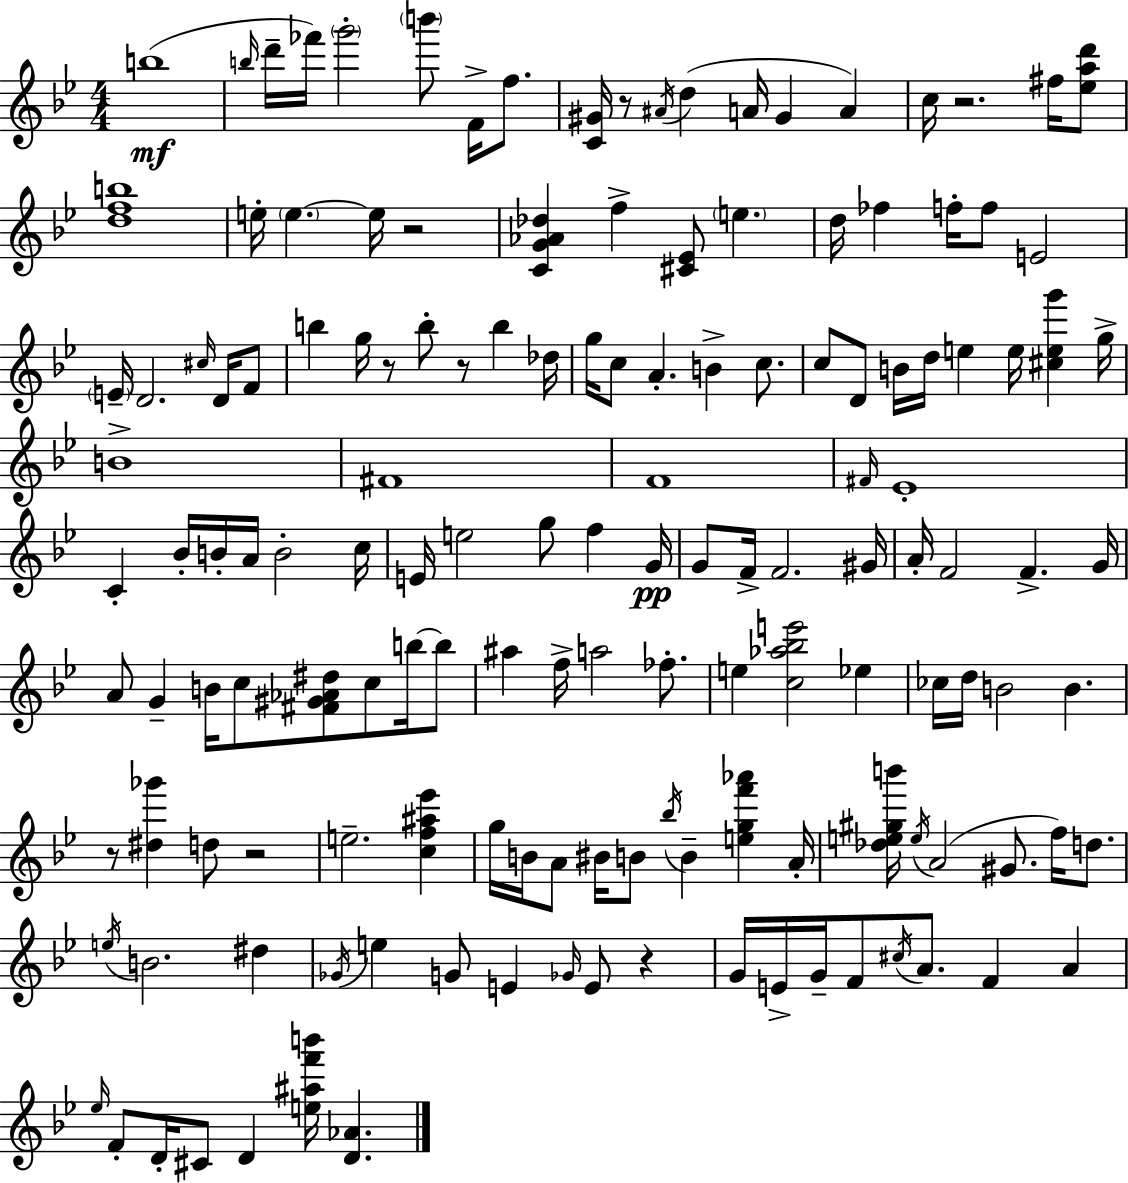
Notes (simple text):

B5/w {B5/s} D6/s Fb6/s G6/h B6/e F4/s F5/e. [C4,G#4]/s R/e {A#4/s} D5/q A4/s G#4/q A4/q C5/s R/h. F#5/s [Eb5,A5,D6]/e [D5,F5,B5]/w E5/s E5/q. E5/s R/h [C4,G4,Ab4,Db5]/q F5/q [C#4,Eb4]/e E5/q. D5/s Fb5/q F5/s F5/e E4/h E4/s D4/h. {C#5/s} D4/s F4/e B5/q G5/s R/e B5/e R/e B5/q Db5/s G5/s C5/e A4/q. B4/q C5/e. C5/e D4/e B4/s D5/s E5/q E5/s [C#5,E5,G6]/q G5/s B4/w F#4/w F4/w {F#4/s} Eb4/w C4/q Bb4/s B4/s A4/s B4/h C5/s E4/s E5/h G5/e F5/q G4/s G4/e F4/s F4/h. G#4/s A4/s F4/h F4/q. G4/s A4/e G4/q B4/s C5/e [F#4,G#4,Ab4,D#5]/e C5/e B5/s B5/e A#5/q F5/s A5/h Fb5/e. E5/q [C5,Ab5,Bb5,E6]/h Eb5/q Cb5/s D5/s B4/h B4/q. R/e [D#5,Gb6]/q D5/e R/h E5/h. [C5,F5,A#5,Eb6]/q G5/s B4/s A4/e B#4/s B4/e {Bb5/s} B4/q [E5,G5,F6,Ab6]/q A4/s [Db5,E5,G#5,B6]/s {E5/s} A4/h G#4/e. F5/s D5/e. {E5/s} B4/h. D#5/q {Gb4/s} E5/q G4/e E4/q {Gb4/s} E4/e R/q G4/s E4/s G4/s F4/e {C#5/s} A4/e. F4/q A4/q {Eb5/s} F4/e D4/s C#4/e D4/q [E5,A#5,F6,B6]/s [D4,Ab4]/q.